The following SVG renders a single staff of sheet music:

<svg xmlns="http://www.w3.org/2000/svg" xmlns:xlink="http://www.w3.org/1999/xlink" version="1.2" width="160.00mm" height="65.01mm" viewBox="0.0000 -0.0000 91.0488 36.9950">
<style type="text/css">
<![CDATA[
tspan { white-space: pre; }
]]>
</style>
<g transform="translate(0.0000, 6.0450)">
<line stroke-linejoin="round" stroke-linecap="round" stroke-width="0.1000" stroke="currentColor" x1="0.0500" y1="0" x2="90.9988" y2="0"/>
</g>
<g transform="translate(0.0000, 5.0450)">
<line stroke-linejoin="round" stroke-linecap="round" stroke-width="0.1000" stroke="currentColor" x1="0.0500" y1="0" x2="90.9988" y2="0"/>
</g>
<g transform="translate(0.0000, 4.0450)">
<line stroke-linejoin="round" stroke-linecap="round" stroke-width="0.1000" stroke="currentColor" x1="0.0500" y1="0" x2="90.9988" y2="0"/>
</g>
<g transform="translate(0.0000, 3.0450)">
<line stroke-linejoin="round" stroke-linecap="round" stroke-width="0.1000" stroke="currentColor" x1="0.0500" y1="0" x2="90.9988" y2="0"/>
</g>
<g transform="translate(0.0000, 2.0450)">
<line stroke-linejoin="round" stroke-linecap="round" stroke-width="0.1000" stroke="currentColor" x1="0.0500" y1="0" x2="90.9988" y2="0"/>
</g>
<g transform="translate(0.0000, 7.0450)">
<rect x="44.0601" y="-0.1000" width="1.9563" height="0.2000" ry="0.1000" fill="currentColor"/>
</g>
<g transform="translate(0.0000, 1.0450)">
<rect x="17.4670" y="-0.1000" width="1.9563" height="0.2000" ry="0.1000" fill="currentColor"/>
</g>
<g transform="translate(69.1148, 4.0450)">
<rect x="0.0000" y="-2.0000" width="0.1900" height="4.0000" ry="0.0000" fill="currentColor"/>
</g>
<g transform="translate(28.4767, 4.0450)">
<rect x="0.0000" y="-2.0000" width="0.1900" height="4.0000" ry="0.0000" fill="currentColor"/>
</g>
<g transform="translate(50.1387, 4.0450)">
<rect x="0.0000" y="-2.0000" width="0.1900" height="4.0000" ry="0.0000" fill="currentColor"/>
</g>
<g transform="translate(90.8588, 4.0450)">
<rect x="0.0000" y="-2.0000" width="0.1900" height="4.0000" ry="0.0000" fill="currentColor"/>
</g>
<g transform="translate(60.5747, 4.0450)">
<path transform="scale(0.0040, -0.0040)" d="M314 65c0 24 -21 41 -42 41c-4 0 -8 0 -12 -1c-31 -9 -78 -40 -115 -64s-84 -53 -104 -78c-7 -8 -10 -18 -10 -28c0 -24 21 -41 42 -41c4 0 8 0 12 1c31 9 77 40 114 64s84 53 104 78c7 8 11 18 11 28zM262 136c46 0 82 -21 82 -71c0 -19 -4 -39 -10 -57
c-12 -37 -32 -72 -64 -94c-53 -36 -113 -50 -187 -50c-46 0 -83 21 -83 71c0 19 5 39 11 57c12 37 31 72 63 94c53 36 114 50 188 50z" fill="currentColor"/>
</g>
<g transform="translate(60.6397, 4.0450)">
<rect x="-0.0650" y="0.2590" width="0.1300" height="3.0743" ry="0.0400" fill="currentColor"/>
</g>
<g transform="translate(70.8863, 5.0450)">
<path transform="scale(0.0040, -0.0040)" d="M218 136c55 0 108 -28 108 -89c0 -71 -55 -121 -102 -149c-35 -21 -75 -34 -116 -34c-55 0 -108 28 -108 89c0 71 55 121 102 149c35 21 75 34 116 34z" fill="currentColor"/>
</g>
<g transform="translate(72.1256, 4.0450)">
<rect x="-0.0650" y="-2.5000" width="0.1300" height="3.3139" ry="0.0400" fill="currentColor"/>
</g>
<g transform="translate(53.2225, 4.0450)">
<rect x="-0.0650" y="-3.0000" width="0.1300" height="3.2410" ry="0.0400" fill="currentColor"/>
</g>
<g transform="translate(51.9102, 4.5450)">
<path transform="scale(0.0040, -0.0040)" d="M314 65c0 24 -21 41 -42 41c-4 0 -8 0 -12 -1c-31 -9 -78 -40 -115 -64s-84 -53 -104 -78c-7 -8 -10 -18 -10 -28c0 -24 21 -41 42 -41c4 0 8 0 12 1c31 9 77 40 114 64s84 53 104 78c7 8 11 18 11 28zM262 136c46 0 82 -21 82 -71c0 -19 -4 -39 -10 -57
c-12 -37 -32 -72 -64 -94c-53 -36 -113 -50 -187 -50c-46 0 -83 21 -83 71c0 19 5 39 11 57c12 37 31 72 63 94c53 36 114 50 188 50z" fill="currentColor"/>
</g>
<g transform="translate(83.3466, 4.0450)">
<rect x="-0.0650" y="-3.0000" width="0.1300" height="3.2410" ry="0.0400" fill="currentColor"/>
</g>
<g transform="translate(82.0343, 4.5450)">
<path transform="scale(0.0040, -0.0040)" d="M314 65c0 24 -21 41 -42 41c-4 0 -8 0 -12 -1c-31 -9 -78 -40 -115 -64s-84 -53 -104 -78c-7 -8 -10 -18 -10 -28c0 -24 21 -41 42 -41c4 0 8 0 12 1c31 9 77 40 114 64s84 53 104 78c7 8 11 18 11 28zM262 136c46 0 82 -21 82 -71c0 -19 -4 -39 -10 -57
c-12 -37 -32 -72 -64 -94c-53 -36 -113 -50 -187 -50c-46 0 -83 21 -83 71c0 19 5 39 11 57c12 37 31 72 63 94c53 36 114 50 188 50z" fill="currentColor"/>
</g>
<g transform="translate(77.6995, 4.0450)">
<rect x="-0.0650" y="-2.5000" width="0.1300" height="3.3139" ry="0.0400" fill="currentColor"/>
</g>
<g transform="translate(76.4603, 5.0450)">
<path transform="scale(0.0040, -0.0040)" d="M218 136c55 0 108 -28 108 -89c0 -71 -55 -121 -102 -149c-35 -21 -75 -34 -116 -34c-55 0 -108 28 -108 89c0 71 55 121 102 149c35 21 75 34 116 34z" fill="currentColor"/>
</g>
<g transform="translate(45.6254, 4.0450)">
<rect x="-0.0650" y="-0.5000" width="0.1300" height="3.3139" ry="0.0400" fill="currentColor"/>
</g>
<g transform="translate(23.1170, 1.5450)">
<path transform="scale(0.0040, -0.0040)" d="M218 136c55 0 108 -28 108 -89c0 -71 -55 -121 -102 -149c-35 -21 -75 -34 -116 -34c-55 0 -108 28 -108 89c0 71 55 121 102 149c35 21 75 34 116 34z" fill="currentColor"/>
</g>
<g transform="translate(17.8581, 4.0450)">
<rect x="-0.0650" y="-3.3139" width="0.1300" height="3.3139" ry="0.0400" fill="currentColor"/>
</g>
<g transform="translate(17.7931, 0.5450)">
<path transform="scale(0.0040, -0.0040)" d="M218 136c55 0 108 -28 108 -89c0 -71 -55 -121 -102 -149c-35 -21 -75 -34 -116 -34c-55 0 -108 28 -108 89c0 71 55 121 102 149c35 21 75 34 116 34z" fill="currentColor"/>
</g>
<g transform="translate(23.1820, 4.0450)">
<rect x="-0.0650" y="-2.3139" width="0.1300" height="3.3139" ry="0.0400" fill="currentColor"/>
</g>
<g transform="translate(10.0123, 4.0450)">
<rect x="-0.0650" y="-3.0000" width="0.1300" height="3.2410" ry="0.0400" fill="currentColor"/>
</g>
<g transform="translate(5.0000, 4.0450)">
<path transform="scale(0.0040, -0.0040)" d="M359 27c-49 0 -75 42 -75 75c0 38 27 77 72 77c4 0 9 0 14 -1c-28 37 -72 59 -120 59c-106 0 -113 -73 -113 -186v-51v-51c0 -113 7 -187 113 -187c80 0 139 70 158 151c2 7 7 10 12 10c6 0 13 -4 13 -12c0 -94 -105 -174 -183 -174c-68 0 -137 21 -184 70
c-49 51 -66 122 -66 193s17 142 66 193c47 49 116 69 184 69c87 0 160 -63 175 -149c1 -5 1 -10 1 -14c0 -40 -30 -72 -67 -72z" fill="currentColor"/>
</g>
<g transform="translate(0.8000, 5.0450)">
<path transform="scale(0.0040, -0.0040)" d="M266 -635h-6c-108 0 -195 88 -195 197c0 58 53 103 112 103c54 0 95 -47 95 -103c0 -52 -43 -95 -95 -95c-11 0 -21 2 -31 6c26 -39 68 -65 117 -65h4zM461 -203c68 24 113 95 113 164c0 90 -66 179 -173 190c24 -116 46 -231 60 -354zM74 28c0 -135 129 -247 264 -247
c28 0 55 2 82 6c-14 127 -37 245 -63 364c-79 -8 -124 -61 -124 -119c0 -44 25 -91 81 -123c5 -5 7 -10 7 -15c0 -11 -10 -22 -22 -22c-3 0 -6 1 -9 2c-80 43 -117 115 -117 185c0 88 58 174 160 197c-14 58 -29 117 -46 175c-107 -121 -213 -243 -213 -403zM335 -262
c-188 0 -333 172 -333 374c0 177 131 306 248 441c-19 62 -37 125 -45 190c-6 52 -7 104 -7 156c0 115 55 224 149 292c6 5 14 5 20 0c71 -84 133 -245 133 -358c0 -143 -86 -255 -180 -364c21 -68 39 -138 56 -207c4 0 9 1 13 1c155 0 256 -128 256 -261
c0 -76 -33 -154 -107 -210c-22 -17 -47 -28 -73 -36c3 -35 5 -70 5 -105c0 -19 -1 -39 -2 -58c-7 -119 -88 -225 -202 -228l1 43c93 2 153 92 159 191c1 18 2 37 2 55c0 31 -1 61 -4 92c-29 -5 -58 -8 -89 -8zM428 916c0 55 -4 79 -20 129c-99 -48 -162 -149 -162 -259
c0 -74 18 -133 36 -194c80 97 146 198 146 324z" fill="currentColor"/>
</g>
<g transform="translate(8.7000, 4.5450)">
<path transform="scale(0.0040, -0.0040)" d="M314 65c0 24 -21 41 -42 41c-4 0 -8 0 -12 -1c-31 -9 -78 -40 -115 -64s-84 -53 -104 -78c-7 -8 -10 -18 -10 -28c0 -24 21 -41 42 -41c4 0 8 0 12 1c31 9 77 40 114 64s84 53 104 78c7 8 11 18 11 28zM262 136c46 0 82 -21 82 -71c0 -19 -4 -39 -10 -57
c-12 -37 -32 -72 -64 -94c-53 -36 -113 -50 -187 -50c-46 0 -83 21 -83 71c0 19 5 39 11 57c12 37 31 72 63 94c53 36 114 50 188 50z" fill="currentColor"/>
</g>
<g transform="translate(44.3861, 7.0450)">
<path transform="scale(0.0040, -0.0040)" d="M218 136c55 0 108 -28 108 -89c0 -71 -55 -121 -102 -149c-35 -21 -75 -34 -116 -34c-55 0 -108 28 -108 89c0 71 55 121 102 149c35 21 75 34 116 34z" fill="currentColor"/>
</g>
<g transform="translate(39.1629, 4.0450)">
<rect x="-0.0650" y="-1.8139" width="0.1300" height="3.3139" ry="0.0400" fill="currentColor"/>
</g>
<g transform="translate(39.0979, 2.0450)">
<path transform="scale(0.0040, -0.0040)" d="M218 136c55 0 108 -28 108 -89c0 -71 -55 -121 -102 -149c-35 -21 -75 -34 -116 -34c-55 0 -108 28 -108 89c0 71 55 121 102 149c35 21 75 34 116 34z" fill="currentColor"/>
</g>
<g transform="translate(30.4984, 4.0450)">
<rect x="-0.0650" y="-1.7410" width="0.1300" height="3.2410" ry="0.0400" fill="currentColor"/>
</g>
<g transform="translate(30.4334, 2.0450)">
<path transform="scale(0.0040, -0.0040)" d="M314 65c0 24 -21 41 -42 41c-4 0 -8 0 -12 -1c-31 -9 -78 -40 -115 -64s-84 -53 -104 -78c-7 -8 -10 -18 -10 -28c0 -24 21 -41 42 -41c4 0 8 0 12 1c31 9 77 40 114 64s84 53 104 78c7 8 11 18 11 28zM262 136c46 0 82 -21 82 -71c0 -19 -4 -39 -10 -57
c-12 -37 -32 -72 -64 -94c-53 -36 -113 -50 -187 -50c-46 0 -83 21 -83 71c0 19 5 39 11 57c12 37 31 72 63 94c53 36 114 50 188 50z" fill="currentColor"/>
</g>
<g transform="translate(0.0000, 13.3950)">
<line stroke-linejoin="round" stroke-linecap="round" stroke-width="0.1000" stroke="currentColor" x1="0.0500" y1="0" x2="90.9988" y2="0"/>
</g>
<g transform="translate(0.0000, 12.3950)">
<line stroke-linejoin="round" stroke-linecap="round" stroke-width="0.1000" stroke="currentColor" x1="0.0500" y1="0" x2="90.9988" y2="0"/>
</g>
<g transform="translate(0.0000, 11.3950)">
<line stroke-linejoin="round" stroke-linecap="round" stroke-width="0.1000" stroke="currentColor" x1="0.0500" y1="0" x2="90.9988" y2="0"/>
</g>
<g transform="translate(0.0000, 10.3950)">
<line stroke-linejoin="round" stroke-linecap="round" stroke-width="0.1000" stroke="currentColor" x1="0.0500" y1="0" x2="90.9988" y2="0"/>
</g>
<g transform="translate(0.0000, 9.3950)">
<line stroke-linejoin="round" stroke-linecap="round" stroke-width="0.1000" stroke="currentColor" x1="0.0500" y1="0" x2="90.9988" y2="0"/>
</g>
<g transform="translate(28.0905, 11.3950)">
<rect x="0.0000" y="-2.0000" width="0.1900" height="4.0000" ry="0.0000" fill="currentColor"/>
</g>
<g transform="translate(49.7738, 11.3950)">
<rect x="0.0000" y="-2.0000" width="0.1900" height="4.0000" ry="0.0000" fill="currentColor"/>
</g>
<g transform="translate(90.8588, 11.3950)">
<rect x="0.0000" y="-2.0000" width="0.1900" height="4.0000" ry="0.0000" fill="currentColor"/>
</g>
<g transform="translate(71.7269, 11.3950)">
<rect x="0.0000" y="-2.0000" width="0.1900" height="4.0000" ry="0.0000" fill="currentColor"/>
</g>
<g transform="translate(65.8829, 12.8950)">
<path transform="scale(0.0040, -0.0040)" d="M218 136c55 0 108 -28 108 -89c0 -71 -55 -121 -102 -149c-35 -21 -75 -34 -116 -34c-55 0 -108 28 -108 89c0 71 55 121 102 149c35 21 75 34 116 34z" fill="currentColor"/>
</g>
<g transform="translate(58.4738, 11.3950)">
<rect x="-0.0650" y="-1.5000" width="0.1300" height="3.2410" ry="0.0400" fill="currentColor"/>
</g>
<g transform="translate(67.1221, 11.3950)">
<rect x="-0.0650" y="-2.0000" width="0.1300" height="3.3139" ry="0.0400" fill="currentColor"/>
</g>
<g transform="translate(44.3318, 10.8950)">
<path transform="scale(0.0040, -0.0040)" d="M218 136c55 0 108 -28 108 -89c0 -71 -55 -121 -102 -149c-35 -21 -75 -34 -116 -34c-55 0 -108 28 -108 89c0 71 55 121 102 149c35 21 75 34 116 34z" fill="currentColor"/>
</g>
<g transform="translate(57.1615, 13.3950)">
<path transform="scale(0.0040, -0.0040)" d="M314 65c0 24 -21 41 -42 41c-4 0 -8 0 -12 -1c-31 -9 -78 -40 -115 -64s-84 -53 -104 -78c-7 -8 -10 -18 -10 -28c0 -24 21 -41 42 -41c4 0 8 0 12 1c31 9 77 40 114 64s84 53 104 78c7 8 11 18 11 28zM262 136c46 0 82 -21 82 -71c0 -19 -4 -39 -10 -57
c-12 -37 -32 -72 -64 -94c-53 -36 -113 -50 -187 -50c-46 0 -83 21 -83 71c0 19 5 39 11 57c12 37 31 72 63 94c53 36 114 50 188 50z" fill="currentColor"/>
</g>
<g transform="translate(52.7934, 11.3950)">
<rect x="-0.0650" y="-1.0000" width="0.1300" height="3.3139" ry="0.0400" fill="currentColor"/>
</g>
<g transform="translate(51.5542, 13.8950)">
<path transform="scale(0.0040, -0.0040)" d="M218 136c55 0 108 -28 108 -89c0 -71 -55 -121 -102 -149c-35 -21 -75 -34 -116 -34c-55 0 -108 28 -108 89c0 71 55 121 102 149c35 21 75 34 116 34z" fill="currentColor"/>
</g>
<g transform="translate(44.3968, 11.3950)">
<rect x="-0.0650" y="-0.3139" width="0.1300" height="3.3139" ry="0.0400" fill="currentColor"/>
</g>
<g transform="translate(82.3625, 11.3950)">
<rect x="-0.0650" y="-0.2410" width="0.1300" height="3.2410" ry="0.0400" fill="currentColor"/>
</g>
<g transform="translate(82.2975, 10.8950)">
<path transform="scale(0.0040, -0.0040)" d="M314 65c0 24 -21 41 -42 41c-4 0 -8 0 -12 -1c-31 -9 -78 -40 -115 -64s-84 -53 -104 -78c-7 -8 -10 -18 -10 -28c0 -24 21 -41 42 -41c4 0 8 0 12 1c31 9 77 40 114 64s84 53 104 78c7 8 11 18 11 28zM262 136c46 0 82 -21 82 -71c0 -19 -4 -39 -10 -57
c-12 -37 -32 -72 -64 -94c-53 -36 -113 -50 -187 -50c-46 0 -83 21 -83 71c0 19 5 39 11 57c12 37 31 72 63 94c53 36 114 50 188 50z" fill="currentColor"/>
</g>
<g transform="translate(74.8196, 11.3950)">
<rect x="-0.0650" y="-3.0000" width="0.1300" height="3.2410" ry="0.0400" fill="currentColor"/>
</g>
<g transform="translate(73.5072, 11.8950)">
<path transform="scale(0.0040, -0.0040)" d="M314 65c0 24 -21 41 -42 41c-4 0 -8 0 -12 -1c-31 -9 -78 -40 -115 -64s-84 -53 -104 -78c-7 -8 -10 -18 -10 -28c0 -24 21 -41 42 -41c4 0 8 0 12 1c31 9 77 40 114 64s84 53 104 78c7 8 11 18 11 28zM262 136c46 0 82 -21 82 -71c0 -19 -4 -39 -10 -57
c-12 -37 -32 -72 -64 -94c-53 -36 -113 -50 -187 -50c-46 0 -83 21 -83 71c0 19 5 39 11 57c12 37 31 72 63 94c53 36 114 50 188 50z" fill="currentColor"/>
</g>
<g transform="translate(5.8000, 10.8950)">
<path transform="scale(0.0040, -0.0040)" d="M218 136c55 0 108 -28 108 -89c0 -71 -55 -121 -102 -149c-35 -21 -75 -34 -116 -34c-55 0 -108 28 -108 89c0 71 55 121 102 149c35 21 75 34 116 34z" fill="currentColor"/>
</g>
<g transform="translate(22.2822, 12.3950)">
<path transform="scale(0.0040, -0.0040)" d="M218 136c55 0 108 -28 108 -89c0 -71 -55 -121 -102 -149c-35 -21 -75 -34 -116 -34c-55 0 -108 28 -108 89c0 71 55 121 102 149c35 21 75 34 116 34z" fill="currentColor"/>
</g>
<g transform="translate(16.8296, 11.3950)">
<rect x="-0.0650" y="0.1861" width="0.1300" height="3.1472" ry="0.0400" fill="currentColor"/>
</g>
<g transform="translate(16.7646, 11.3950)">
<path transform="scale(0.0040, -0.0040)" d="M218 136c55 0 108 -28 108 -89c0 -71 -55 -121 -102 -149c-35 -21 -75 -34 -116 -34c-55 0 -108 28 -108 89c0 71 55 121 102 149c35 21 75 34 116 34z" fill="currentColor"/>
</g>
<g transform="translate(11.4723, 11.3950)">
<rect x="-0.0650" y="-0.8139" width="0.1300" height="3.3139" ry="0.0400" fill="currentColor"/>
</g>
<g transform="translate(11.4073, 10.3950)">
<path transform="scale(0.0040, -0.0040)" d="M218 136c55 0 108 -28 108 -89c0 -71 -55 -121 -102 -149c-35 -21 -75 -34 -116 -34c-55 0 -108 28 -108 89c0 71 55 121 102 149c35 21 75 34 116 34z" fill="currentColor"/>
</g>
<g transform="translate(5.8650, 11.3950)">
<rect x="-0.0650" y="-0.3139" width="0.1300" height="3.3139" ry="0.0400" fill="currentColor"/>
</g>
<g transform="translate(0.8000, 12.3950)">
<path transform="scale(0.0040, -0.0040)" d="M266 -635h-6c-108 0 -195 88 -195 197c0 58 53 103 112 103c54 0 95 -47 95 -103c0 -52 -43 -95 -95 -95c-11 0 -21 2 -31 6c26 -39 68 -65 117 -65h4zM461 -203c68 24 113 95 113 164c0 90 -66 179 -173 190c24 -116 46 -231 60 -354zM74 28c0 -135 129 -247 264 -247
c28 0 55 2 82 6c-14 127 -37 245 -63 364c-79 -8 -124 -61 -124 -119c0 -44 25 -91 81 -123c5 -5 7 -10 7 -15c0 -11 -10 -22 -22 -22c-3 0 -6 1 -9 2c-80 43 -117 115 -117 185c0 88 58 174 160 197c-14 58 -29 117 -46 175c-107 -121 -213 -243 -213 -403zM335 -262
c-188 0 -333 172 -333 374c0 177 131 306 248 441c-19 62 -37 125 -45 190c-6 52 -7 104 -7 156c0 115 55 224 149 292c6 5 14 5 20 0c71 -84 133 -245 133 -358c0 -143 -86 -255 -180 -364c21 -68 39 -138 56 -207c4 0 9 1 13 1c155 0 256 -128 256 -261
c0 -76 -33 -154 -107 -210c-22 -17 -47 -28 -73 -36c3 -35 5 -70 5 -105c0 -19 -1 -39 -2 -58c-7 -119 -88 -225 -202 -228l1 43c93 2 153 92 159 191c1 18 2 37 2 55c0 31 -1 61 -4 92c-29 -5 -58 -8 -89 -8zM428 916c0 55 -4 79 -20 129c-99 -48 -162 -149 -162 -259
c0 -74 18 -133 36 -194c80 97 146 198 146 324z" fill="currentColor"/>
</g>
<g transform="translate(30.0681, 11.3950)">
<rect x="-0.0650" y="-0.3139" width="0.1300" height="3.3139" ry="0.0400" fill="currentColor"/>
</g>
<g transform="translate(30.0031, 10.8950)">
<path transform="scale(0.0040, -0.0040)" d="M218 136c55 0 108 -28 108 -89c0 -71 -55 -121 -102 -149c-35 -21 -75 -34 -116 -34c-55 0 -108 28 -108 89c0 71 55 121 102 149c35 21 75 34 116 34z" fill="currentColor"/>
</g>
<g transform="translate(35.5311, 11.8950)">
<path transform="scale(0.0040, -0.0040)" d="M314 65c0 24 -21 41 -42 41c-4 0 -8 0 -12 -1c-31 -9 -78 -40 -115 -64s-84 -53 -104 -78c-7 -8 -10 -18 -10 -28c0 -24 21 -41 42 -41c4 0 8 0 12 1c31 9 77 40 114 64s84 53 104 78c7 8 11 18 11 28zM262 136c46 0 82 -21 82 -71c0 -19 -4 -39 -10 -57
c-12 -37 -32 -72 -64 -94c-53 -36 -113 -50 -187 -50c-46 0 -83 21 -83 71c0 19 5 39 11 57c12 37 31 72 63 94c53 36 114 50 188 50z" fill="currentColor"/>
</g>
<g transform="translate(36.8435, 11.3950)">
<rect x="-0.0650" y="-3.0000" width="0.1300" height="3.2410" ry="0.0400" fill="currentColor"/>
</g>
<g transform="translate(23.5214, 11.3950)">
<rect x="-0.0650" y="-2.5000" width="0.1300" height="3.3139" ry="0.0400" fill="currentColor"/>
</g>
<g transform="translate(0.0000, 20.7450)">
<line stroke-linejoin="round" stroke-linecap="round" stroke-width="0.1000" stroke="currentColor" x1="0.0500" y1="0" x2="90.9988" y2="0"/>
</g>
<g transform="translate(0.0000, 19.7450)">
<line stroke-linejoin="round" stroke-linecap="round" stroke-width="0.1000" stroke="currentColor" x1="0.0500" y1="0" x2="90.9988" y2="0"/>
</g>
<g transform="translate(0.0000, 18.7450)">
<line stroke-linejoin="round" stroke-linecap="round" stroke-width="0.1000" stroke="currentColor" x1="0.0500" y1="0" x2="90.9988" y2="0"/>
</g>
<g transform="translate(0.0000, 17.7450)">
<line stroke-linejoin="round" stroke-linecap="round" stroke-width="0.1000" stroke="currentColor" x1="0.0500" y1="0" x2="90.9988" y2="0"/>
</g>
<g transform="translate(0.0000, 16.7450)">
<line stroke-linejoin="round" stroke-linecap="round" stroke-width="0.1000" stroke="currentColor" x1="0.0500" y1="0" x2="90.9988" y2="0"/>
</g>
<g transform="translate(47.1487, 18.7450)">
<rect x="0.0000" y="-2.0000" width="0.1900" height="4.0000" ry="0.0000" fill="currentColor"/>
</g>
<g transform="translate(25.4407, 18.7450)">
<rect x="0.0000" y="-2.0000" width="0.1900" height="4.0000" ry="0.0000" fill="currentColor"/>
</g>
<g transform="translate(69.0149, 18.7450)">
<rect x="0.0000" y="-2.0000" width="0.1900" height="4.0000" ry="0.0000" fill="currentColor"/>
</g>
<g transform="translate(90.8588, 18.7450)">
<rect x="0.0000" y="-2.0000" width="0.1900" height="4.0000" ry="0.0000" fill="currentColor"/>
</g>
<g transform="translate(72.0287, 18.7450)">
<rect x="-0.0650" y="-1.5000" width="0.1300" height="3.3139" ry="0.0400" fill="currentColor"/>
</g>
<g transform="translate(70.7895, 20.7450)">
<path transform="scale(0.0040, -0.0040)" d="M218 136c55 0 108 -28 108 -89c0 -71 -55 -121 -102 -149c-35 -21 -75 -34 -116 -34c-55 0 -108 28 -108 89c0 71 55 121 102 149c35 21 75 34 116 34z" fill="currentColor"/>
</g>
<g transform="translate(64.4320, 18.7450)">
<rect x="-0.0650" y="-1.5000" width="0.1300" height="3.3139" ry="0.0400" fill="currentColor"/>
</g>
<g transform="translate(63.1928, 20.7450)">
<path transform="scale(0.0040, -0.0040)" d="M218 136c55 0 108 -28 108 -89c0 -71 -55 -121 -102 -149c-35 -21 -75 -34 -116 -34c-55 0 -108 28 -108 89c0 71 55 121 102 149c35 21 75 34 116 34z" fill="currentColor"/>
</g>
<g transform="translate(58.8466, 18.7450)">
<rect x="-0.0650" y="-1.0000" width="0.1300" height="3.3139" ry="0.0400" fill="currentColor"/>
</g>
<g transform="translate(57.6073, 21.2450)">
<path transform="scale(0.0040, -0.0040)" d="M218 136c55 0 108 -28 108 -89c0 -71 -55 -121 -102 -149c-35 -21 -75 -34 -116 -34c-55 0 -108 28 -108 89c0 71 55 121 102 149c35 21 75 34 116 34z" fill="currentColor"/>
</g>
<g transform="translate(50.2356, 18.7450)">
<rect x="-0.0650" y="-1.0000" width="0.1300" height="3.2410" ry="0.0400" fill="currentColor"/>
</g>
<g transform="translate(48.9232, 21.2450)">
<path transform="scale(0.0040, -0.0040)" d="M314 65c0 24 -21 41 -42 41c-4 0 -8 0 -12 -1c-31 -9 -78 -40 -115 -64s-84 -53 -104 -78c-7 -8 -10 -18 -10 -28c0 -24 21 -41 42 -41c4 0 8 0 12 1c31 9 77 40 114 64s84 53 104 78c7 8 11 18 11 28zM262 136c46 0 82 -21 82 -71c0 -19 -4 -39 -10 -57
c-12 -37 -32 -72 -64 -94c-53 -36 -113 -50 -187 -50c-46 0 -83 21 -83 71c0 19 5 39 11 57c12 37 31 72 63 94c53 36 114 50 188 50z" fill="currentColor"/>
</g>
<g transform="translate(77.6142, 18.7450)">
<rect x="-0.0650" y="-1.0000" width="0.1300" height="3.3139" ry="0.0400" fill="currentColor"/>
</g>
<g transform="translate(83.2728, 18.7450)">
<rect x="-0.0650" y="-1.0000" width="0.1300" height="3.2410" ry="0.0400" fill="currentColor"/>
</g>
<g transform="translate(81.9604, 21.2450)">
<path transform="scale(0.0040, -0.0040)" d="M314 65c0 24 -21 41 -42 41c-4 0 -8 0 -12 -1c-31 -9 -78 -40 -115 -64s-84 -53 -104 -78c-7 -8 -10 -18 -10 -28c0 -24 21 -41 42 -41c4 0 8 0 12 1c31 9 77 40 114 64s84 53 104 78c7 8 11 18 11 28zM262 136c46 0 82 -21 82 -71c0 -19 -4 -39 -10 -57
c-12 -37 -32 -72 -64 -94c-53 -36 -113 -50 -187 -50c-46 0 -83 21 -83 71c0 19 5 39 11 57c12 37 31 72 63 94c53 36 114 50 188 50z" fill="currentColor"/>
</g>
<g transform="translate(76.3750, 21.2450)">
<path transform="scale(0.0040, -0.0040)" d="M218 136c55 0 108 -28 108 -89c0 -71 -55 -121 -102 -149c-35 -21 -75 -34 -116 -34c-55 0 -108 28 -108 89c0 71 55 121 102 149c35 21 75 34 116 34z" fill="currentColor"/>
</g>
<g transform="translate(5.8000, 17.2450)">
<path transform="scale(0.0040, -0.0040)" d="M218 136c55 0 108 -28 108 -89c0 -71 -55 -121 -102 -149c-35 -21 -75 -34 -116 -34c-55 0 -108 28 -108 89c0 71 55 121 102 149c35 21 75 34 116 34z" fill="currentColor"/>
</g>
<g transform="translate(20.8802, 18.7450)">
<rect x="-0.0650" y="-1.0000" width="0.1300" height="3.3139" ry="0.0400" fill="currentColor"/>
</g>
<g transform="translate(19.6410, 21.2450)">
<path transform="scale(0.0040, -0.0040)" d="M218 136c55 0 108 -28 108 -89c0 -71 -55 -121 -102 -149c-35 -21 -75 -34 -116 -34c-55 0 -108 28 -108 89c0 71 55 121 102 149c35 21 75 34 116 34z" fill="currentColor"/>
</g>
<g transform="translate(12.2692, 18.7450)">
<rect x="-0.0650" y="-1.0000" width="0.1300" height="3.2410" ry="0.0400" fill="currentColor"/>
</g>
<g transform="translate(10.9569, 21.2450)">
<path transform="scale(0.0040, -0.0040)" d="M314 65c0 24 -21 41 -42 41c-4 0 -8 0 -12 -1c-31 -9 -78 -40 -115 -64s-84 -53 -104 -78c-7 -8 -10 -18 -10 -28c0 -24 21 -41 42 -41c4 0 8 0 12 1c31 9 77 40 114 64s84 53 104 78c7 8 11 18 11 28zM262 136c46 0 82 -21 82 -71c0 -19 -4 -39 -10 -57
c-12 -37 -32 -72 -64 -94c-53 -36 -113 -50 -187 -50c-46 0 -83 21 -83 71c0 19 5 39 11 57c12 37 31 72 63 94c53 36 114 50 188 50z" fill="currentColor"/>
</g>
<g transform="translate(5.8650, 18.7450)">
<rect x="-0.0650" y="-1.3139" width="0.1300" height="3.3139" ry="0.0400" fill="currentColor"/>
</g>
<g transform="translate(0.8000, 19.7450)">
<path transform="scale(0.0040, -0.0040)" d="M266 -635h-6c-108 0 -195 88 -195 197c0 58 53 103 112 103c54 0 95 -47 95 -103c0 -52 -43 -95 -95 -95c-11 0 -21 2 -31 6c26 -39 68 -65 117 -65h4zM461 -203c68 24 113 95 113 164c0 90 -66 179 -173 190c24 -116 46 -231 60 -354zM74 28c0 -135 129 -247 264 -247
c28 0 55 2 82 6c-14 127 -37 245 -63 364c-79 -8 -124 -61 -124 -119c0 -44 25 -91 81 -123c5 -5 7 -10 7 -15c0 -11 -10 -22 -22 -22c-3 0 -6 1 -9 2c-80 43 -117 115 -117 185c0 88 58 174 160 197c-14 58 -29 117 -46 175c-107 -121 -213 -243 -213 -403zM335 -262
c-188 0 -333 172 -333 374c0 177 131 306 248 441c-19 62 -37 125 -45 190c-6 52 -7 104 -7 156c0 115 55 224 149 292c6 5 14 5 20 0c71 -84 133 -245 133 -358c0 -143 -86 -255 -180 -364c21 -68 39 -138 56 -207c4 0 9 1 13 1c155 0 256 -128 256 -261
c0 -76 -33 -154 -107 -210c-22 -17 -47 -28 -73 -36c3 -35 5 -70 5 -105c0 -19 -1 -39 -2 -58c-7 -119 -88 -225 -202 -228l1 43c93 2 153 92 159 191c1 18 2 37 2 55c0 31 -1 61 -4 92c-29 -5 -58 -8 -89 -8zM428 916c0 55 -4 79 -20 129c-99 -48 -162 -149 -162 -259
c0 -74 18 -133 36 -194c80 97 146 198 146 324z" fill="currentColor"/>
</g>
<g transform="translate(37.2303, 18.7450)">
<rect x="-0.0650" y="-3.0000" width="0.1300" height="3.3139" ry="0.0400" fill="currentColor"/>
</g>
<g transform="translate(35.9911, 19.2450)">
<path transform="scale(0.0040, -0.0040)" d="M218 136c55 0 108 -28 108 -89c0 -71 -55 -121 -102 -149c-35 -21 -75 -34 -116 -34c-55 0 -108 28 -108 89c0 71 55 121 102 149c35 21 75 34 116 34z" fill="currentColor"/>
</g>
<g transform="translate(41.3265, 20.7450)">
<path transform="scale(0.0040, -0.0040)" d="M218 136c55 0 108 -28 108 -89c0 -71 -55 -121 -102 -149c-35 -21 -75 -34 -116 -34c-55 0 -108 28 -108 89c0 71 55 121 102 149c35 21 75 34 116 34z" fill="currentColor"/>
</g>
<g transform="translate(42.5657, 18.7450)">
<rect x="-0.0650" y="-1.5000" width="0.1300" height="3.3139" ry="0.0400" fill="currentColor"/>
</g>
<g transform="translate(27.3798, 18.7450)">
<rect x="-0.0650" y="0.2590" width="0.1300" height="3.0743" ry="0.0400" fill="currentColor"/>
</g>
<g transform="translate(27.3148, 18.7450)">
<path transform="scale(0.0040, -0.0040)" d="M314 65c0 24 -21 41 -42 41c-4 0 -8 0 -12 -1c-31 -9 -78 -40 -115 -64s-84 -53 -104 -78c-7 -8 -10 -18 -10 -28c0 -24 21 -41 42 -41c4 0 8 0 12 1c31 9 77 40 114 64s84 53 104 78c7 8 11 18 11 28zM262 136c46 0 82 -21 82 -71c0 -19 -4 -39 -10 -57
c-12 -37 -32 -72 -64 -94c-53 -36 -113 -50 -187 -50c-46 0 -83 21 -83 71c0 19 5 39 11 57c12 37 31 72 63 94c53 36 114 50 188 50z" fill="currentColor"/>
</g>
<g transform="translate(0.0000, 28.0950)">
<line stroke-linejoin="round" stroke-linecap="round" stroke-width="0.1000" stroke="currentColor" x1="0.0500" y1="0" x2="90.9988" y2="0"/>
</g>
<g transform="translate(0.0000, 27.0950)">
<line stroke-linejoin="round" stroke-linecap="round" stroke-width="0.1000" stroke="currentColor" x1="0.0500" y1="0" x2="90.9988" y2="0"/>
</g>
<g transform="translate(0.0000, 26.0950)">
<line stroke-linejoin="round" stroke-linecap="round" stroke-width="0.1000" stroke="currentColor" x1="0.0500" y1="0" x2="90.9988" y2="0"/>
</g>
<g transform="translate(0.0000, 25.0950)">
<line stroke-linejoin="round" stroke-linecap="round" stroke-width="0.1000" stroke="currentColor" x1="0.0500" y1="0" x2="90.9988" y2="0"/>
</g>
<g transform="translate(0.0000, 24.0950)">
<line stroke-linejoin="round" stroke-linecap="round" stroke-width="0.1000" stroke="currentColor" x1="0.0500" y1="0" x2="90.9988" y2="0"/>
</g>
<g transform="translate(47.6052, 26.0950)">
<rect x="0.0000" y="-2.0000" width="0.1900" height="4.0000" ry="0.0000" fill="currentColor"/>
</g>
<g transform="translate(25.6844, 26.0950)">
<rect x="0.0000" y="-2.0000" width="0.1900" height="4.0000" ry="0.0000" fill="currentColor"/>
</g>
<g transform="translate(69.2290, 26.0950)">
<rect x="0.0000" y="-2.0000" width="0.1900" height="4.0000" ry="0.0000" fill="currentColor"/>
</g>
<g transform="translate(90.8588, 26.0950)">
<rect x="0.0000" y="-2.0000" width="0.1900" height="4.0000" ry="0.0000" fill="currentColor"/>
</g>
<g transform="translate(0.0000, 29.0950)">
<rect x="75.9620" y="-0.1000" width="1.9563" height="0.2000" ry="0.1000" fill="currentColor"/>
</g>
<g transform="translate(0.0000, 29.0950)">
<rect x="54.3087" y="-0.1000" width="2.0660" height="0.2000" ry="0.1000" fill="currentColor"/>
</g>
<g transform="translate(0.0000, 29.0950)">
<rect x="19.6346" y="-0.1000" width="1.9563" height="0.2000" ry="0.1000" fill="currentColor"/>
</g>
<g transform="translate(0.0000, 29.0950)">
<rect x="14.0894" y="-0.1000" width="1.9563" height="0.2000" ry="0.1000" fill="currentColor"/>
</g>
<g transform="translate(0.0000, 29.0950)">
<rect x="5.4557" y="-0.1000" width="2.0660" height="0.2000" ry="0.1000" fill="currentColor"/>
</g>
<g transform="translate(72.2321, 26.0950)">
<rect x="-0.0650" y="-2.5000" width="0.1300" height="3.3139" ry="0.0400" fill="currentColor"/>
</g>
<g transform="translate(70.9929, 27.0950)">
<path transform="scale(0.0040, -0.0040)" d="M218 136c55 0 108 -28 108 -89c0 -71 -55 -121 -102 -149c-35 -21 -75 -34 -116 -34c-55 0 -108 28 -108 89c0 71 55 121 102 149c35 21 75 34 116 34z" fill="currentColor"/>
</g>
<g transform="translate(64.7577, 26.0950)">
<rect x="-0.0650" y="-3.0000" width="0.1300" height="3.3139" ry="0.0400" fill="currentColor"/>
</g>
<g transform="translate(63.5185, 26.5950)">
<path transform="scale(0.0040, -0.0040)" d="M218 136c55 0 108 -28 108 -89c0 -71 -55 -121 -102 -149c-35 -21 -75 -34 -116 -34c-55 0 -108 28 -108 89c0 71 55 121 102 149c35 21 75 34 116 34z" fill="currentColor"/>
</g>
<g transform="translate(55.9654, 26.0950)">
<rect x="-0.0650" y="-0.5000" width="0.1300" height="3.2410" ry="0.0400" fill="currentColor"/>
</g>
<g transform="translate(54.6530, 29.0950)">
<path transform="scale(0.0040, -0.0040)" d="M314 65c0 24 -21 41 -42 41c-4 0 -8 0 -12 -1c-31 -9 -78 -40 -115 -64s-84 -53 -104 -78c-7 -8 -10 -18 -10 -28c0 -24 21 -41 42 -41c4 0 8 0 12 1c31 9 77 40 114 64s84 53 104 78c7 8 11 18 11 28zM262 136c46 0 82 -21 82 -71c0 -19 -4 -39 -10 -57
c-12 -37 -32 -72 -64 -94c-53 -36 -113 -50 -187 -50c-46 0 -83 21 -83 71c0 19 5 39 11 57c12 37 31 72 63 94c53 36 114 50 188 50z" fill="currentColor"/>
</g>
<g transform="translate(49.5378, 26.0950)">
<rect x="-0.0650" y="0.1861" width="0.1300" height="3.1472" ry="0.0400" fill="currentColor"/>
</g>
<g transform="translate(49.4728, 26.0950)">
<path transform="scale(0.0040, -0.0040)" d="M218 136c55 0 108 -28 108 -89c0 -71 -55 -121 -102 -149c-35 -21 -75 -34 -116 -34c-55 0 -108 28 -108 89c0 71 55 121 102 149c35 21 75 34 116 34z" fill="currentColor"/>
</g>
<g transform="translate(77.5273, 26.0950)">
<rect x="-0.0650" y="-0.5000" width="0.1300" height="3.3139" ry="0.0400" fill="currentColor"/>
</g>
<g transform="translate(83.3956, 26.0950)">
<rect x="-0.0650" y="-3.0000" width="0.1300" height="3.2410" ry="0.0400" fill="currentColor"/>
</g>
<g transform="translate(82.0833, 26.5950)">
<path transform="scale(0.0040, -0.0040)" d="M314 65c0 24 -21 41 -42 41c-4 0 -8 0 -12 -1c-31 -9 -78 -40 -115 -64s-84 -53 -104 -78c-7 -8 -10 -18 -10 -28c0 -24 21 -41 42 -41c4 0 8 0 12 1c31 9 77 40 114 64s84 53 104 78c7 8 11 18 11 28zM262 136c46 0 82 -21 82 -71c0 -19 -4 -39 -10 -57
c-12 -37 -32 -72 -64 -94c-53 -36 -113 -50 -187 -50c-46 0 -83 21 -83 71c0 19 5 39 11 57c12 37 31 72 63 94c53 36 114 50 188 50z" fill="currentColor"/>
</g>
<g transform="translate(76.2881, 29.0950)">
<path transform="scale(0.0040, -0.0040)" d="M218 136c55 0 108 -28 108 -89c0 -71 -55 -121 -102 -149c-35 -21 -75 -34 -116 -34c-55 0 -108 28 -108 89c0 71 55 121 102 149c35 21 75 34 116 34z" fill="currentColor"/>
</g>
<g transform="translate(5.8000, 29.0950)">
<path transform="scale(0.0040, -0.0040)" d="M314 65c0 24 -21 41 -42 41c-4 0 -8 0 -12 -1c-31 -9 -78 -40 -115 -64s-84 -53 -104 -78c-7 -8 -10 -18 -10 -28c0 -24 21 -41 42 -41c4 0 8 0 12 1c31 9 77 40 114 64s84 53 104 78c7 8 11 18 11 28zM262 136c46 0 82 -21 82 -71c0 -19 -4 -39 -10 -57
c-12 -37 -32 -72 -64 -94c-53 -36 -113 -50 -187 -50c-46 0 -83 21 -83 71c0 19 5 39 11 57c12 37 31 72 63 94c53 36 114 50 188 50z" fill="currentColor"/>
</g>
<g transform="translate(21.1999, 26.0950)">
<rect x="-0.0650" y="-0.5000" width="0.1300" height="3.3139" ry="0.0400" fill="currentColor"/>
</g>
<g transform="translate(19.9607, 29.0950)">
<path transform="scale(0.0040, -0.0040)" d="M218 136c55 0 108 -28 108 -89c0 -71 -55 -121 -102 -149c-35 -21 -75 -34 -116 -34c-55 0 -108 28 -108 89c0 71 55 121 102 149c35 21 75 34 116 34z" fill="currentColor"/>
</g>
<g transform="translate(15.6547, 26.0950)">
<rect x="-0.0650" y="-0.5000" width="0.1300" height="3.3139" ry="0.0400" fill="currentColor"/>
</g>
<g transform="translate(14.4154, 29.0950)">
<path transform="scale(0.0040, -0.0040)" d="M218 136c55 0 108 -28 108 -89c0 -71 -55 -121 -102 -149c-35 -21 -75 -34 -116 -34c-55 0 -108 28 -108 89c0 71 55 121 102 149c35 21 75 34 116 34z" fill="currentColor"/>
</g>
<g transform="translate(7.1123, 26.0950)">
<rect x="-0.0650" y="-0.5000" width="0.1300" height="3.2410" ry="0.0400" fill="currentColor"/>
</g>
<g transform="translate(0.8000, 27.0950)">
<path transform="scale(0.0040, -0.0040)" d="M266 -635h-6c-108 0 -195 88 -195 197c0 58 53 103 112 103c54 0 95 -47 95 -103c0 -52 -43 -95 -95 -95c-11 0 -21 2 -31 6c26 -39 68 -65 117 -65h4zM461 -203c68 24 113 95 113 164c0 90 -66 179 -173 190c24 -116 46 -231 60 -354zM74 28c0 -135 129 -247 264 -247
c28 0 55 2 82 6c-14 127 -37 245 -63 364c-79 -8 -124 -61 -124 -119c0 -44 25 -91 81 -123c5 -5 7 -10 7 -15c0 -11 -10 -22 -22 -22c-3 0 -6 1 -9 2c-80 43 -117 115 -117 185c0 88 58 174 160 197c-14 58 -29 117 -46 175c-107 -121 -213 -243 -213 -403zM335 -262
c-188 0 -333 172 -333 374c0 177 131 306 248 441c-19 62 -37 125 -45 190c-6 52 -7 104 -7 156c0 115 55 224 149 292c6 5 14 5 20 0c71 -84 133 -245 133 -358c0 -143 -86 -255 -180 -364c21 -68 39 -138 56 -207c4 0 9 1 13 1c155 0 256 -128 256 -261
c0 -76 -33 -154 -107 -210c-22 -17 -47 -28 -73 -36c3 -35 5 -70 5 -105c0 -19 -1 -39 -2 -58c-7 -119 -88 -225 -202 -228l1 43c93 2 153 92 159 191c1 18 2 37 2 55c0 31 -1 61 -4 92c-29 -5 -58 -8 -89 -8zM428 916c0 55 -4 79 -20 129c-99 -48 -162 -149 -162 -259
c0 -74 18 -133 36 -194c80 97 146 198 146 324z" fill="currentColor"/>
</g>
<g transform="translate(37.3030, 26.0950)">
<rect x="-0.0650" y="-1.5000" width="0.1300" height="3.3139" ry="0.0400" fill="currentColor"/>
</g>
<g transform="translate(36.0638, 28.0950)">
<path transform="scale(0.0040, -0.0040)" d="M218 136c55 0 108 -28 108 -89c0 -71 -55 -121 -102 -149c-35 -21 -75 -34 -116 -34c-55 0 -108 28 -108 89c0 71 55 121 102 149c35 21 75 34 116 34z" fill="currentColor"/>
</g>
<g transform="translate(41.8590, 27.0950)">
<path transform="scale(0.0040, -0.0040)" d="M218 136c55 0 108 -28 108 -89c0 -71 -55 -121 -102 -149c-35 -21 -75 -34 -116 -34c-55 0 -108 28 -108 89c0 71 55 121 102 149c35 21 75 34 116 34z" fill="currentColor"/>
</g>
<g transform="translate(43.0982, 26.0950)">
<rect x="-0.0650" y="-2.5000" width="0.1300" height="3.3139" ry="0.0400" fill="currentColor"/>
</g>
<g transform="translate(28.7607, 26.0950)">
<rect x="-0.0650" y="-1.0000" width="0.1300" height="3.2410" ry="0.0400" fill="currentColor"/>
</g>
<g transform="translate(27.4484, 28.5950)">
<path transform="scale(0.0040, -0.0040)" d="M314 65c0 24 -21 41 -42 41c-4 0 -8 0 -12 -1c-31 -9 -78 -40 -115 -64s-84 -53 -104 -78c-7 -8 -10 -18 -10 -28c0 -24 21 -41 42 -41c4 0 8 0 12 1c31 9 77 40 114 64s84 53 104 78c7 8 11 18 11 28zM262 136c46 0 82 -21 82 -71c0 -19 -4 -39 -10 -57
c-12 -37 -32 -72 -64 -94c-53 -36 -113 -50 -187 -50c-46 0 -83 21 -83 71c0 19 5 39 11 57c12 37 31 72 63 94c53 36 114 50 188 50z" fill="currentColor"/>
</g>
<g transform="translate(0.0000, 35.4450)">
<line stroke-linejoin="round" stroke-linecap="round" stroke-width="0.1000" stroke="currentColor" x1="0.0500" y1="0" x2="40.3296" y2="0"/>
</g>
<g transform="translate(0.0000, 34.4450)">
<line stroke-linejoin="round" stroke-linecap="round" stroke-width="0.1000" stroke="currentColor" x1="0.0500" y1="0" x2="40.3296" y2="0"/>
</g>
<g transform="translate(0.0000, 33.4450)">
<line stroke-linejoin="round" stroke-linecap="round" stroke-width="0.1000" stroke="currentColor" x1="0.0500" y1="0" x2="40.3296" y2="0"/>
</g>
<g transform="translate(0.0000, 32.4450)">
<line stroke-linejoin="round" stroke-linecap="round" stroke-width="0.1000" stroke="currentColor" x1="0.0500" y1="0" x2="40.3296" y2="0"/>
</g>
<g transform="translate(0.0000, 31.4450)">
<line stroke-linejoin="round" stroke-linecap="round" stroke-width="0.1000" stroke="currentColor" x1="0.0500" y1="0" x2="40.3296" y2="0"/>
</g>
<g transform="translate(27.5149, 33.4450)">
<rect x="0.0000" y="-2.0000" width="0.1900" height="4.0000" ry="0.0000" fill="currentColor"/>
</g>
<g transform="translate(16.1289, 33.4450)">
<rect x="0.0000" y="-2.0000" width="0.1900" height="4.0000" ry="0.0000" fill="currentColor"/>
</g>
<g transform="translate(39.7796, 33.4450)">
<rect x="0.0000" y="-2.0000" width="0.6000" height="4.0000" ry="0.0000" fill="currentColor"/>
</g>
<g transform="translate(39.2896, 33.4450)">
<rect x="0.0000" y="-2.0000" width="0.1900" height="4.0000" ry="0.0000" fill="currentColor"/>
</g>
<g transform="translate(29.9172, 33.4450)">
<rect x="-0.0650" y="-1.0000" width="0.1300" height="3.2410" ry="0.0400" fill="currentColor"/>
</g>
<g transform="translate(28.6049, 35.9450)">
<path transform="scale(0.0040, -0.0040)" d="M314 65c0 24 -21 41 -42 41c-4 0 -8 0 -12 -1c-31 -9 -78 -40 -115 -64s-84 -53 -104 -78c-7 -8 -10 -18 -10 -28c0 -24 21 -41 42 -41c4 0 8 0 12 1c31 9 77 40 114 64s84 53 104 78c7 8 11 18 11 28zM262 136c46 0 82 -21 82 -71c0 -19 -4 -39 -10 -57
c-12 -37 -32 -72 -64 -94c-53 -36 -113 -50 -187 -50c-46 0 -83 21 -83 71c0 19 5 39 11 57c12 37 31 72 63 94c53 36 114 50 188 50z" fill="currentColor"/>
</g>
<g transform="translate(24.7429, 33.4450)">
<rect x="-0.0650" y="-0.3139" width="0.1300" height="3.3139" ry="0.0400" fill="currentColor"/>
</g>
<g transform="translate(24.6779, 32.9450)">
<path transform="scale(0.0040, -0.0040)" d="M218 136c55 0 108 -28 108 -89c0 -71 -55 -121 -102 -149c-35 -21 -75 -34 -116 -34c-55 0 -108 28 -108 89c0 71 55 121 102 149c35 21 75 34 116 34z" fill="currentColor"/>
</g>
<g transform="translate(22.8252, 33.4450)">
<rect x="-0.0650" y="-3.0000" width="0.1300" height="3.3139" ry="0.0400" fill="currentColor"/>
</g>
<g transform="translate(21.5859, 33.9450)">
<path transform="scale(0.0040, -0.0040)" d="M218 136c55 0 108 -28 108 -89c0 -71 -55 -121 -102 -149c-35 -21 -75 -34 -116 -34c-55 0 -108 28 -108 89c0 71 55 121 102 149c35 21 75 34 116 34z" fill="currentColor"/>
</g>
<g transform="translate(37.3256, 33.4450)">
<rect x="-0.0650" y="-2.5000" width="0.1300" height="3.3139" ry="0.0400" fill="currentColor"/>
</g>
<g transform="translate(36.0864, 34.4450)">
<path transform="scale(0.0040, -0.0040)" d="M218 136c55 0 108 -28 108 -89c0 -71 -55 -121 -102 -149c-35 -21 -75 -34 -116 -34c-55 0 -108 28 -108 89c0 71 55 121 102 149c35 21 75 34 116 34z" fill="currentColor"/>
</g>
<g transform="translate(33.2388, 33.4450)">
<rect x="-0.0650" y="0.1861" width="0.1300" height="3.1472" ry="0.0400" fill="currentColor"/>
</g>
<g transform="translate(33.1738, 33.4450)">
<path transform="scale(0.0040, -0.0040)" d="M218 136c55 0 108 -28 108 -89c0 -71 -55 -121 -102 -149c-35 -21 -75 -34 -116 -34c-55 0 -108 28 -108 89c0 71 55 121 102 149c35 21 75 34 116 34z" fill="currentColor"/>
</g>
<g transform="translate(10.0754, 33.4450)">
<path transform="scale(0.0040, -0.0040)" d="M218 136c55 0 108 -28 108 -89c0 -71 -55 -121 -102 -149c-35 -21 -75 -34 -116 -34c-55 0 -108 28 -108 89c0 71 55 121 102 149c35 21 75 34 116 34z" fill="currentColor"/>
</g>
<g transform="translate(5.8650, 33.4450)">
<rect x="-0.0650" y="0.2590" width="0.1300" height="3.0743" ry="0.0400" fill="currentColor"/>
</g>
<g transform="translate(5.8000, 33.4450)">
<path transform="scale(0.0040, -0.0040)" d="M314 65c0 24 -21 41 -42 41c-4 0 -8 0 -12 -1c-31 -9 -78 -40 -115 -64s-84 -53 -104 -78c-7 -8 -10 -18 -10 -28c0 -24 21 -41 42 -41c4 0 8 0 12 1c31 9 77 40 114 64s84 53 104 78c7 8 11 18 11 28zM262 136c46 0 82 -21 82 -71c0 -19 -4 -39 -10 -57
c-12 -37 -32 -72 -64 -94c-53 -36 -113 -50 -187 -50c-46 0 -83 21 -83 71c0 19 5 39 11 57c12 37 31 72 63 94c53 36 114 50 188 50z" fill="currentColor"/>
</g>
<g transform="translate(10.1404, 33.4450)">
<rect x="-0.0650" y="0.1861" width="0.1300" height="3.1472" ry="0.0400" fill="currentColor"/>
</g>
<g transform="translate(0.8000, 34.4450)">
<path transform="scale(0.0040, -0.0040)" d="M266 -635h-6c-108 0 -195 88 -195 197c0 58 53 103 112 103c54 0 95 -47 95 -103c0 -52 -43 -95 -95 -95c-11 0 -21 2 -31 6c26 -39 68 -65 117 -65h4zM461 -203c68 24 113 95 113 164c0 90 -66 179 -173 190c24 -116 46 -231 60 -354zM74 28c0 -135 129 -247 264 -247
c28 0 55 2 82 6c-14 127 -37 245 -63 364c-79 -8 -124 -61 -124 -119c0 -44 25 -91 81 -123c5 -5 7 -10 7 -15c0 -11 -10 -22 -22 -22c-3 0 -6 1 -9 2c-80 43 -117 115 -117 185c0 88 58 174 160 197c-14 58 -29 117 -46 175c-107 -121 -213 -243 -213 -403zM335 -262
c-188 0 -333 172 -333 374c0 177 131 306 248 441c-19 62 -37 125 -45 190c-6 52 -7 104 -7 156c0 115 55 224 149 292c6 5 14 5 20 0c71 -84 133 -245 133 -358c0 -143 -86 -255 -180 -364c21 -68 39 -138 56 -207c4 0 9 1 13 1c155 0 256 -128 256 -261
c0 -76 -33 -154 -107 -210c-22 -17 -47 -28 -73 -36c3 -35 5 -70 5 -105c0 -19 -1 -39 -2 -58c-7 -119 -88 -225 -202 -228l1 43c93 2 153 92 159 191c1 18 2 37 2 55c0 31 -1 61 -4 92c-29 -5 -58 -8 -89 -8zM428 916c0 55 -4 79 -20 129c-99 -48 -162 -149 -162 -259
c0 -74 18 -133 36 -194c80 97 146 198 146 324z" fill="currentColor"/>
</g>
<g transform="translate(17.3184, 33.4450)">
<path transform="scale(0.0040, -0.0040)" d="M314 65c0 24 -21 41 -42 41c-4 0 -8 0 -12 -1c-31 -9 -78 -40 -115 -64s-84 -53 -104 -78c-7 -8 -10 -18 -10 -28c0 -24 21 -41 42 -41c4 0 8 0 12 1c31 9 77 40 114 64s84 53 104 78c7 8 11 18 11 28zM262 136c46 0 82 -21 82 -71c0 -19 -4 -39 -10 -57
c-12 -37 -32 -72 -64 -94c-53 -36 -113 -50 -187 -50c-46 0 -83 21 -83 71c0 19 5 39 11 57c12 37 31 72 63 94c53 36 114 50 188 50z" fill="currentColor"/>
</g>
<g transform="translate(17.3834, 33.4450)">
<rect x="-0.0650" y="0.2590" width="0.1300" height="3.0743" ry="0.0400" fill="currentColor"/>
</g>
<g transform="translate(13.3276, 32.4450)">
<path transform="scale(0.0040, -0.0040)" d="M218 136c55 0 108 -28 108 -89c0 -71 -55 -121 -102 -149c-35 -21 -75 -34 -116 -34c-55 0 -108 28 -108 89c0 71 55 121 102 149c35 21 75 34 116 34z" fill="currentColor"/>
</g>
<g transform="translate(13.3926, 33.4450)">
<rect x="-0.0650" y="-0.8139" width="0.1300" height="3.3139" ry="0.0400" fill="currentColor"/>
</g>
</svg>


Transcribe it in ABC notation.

X:1
T:
M:C
L:1/8
K:C
A4 b2 g2 | f4 f2 C2 | A4 B4 | G2 G2 A4 |
c2 d2 B2 G2 | c2 A4 c2 | D2 E4 F2 | A4 c4 |
e2 D4 D2 | B4 A2 E2 | D4 D2 E2 | E2 D2 D4 |
C4 C2 C2 | D4 E2 G2 | B2 C4 A2 | G2 C2 A4 |
B4 B2 d2 | B4 A2 c2 | D4 B2 G2 |]